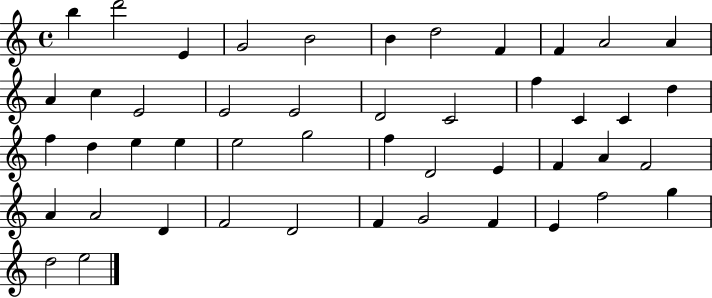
X:1
T:
M:C
L:1/8
K:C
b2 d'4 E2 | G4 B4 | B2 d4 F2 | F2 A4 A2 |
A2 c2 E4 | E4 E4 | D4 C4 | f2 C2 C2 d2 |
f2 d2 e2 e2 | e4 g4 | f2 D4 E2 | F2 A2 F4 |
A2 A4 D2 | F4 D4 | F2 G4 F2 | E2 f4 g2 |
d4 e4 |]